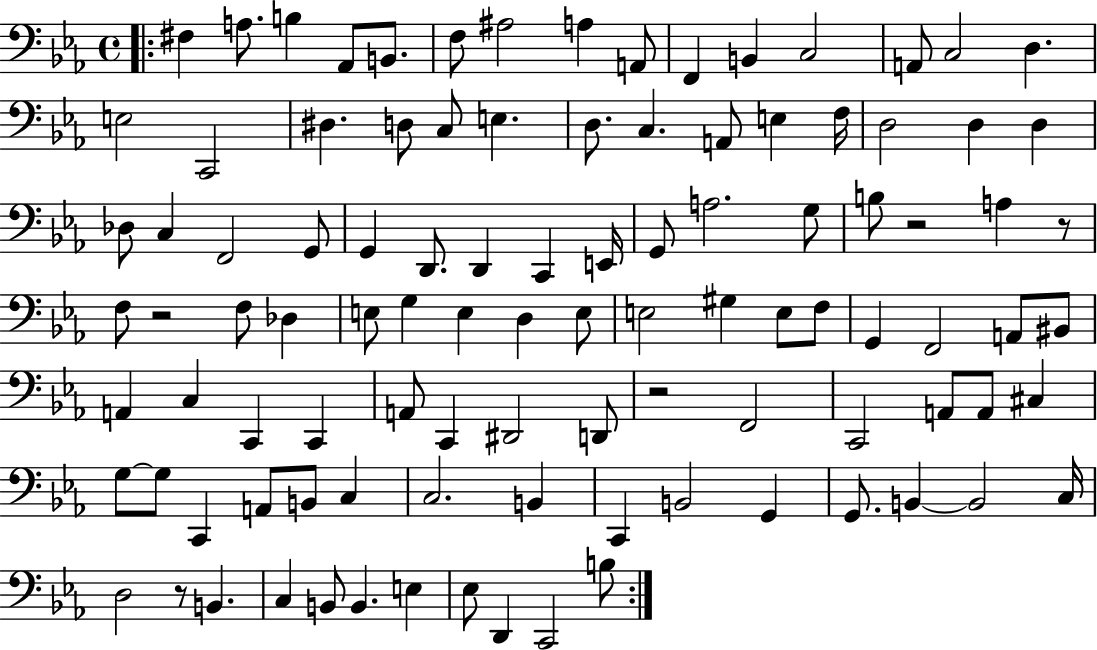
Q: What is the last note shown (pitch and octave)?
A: B3